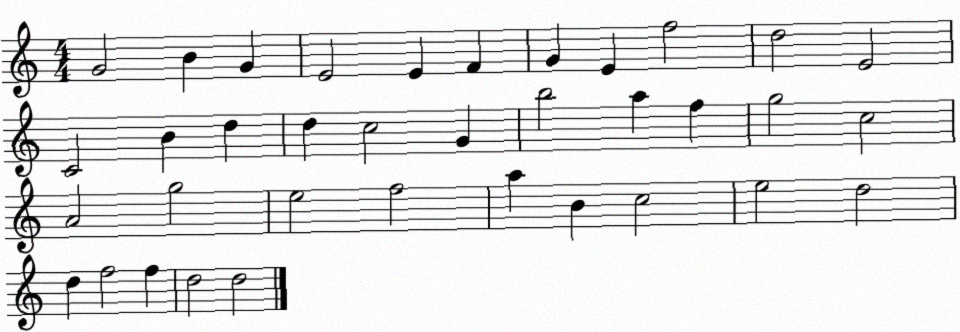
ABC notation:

X:1
T:
M:4/4
L:1/8
K:C
G4 B2 G2 | E4 E2 F2 | G2 E2 f4 | d4 E4 |
C4 B2 d2 | d2 c4 G2 | b4 a2 f2 | g4 c4 |
A4 g4 | e4 f4 | a2 B2 c4 | e4 d4 |
d2 f4 f2 | d4 d4 |]